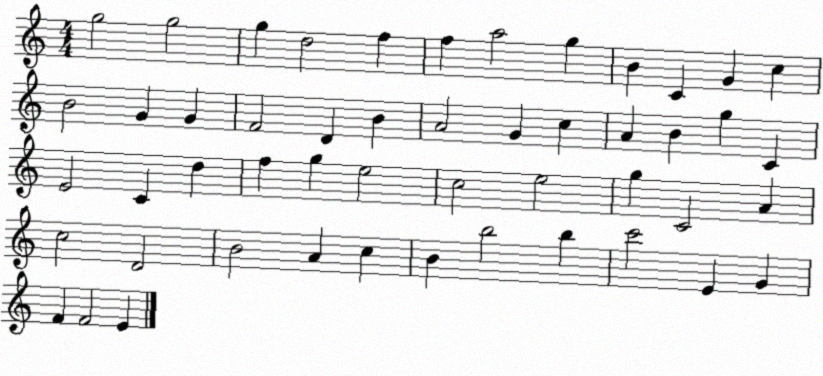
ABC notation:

X:1
T:
M:4/4
L:1/8
K:C
g4 g4 | g2 d4 f2 | f2 a4 g2 | B2 C2 G2 c2 |
B4 G2 G2 | F4 D2 B2 | A4 G2 c2 | A2 B2 g2 C2 |
E4 C2 d2 | f2 g2 e4 | c4 e4 | g2 C4 A2 |
c4 D4 | B4 A2 c2 | B2 b4 b2 | c'4 E2 G2 |
F2 F4 E2 |]